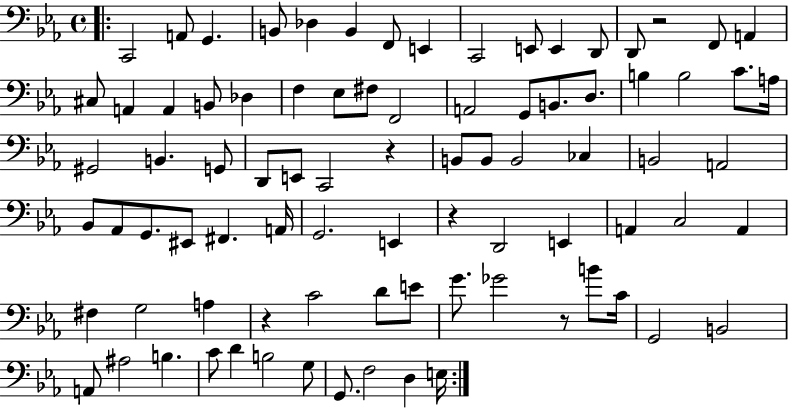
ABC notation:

X:1
T:
M:C
L:1/8
K:Eb clef=bass
|: C,,4 =A,, G,,3 | =B,, _D,2 =B,,2 F,, =E,,2 | C,,4 =E,, =E,,2 D,, | D,, z4 F,, =A,,2 |
^C, =A,,2 =A,,2 =B,, _D,2 | F,2 E, ^F, =F,,4 | =A,,4 G,, =B,,3/2 D,3/2 | =B,2 =B,4 C3/2 =A,/2 |
^G,,4 =B,,3 =G,, | D,, =E,, C,,4 z2 | =B,, =B,, =B,,4 _C,2 | =B,,4 =A,,4 |
B,, A,, G,,3/2 ^E,, ^F,,3 =A,,/2 | G,,6 =E,,2 | z2 D,,4 =E,,2 | =A,,2 C,4 =A,,2 |
^F,2 G,4 =A,2 | z2 C4 D =E | G3/2 _G4 z =B C/2 | G,,4 =B,,4 |
=A,, ^A,4 =B,3 | C D2 =B,4 G, | G,,3/2 F,4 D,2 =E,/2 :|